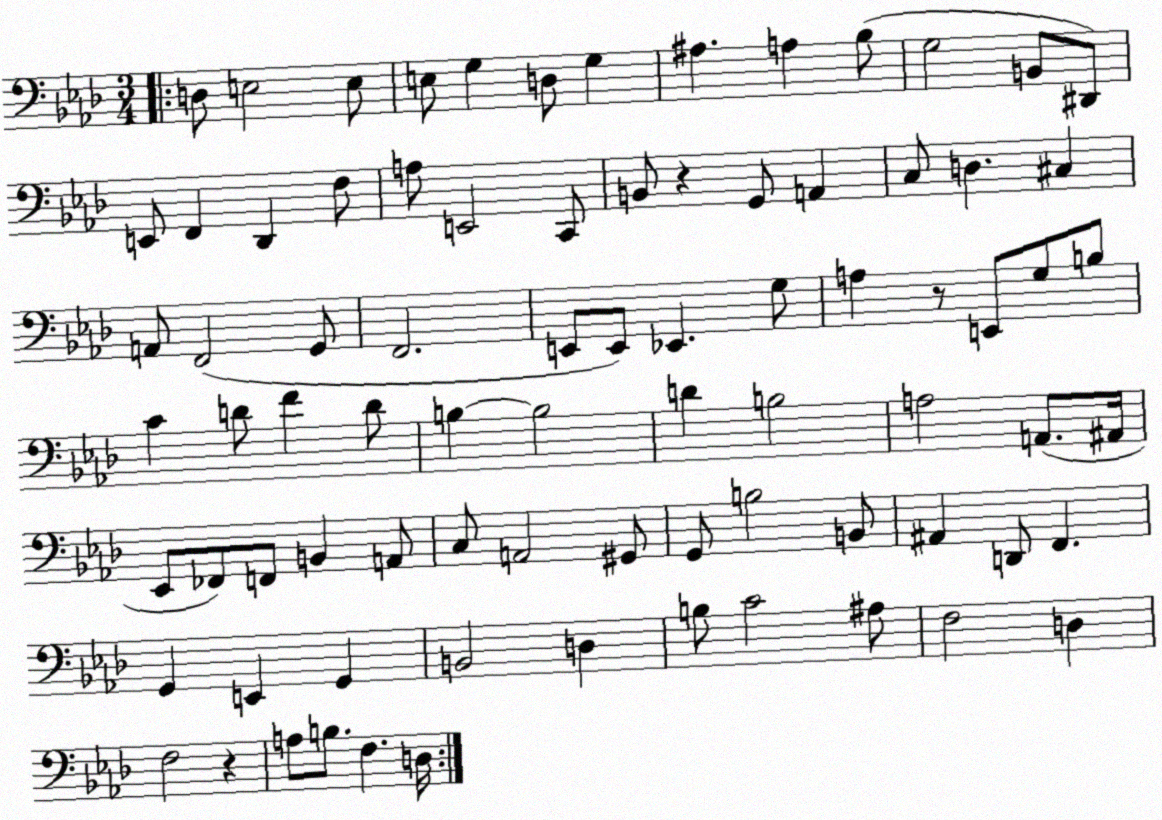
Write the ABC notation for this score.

X:1
T:
M:3/4
L:1/8
K:Ab clef=bass
|: =D, =E,4 =E, | =E, G,2 =D, G,2 | ^A,3 =A,2 (B, | G,4 =B,, ^D,,) |
=E,, F,,2 D,,2 F, | =A, =E,,4 C,, | =B,, z2 G,, =A,,2 | C, =D,3 ^C,2 |
=A,, (F,,4 G,, | F,,6 | =E,, =E,,) _E,,3 G, | =A,2 z =E,, G, =B, |
C2 =D F2 =D | =B,2- =B,4 | =D2 =B,4 | =A,4 (=A,,3/2 ^A,,/2 |
E,, _F,,) =F,, =B,,2 =A,, | C, =A,,4 ^G,, | G,, =B,4 =B,, | ^A,,2 =D,, F,,3 |
G,,2 =E,,2 G,,2 | =B,,4 =D,2 | =B, C4 ^A, | F,4 =D,2 |
F,4 z2 | =A, =B,3/2 F,3 =D,/2 :|